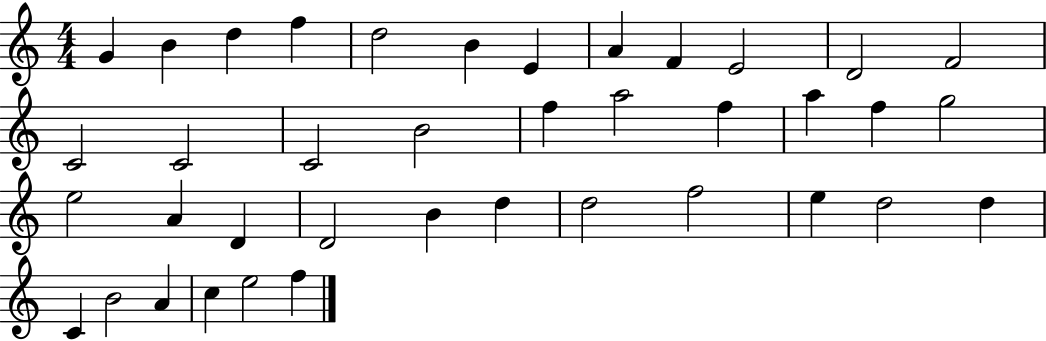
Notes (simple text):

G4/q B4/q D5/q F5/q D5/h B4/q E4/q A4/q F4/q E4/h D4/h F4/h C4/h C4/h C4/h B4/h F5/q A5/h F5/q A5/q F5/q G5/h E5/h A4/q D4/q D4/h B4/q D5/q D5/h F5/h E5/q D5/h D5/q C4/q B4/h A4/q C5/q E5/h F5/q